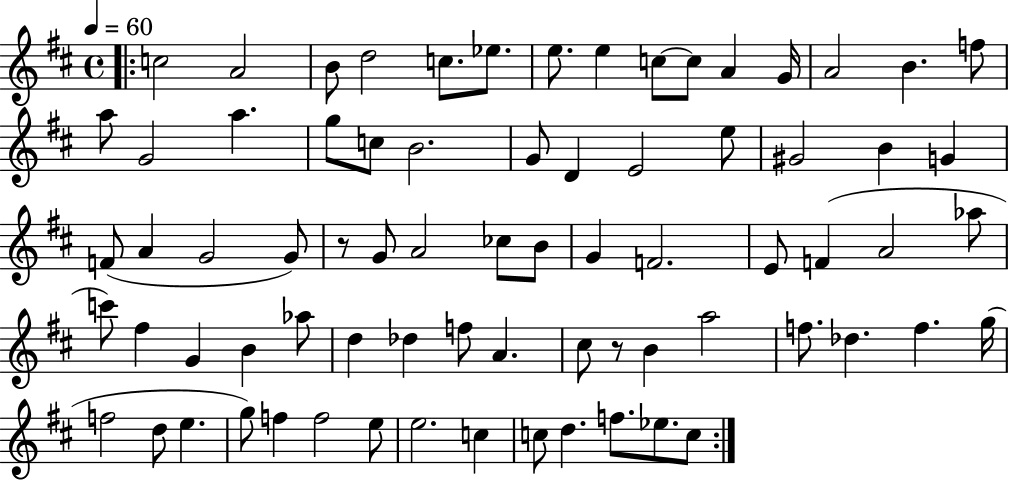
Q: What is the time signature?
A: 4/4